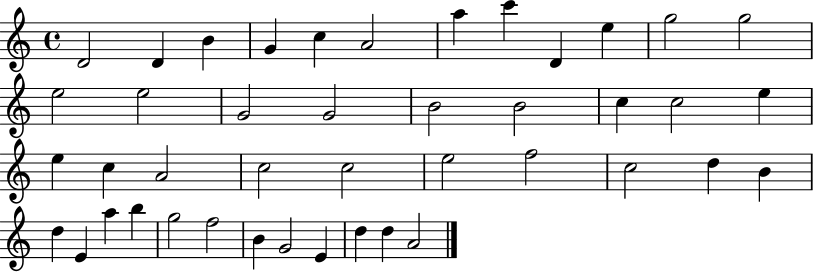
D4/h D4/q B4/q G4/q C5/q A4/h A5/q C6/q D4/q E5/q G5/h G5/h E5/h E5/h G4/h G4/h B4/h B4/h C5/q C5/h E5/q E5/q C5/q A4/h C5/h C5/h E5/h F5/h C5/h D5/q B4/q D5/q E4/q A5/q B5/q G5/h F5/h B4/q G4/h E4/q D5/q D5/q A4/h